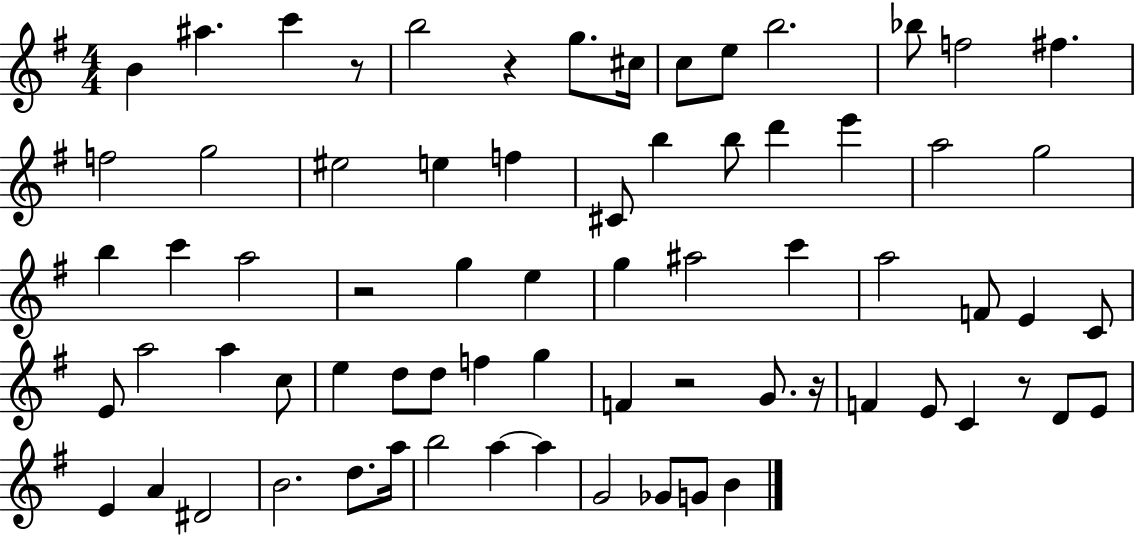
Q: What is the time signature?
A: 4/4